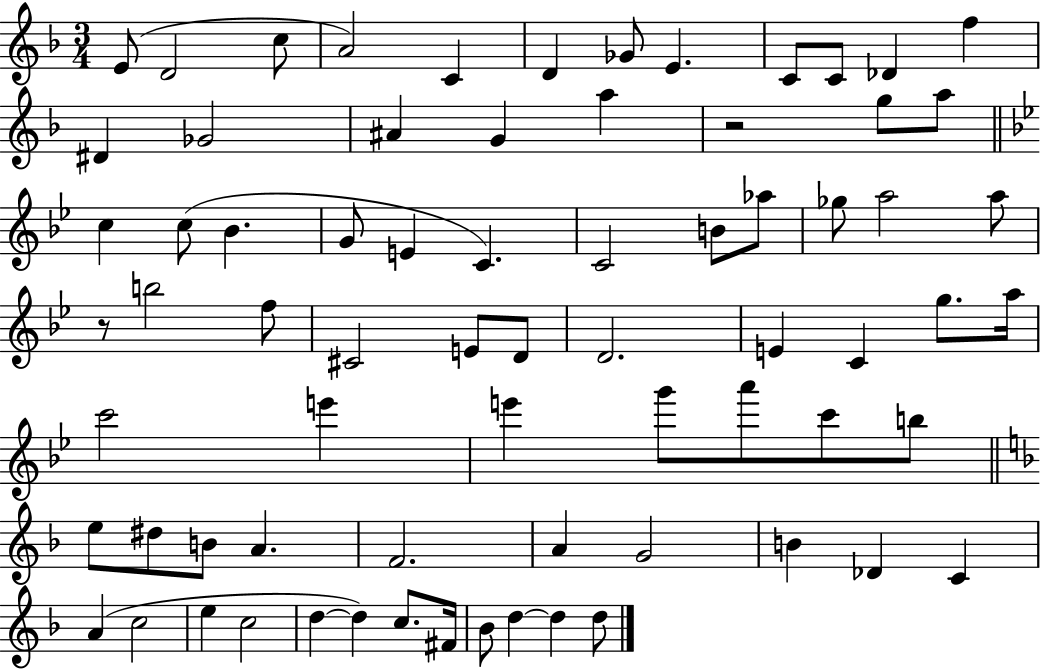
E4/e D4/h C5/e A4/h C4/q D4/q Gb4/e E4/q. C4/e C4/e Db4/q F5/q D#4/q Gb4/h A#4/q G4/q A5/q R/h G5/e A5/e C5/q C5/e Bb4/q. G4/e E4/q C4/q. C4/h B4/e Ab5/e Gb5/e A5/h A5/e R/e B5/h F5/e C#4/h E4/e D4/e D4/h. E4/q C4/q G5/e. A5/s C6/h E6/q E6/q G6/e A6/e C6/e B5/e E5/e D#5/e B4/e A4/q. F4/h. A4/q G4/h B4/q Db4/q C4/q A4/q C5/h E5/q C5/h D5/q D5/q C5/e. F#4/s Bb4/e D5/q D5/q D5/e